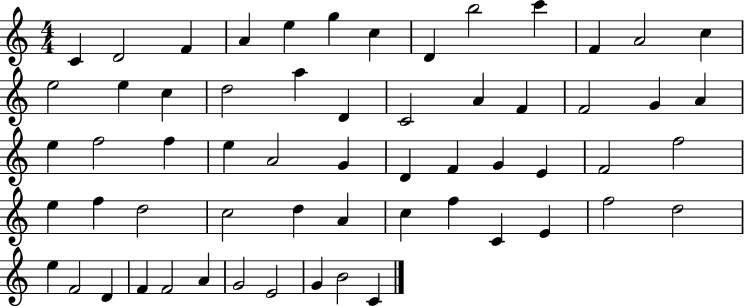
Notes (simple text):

C4/q D4/h F4/q A4/q E5/q G5/q C5/q D4/q B5/h C6/q F4/q A4/h C5/q E5/h E5/q C5/q D5/h A5/q D4/q C4/h A4/q F4/q F4/h G4/q A4/q E5/q F5/h F5/q E5/q A4/h G4/q D4/q F4/q G4/q E4/q F4/h F5/h E5/q F5/q D5/h C5/h D5/q A4/q C5/q F5/q C4/q E4/q F5/h D5/h E5/q F4/h D4/q F4/q F4/h A4/q G4/h E4/h G4/q B4/h C4/q